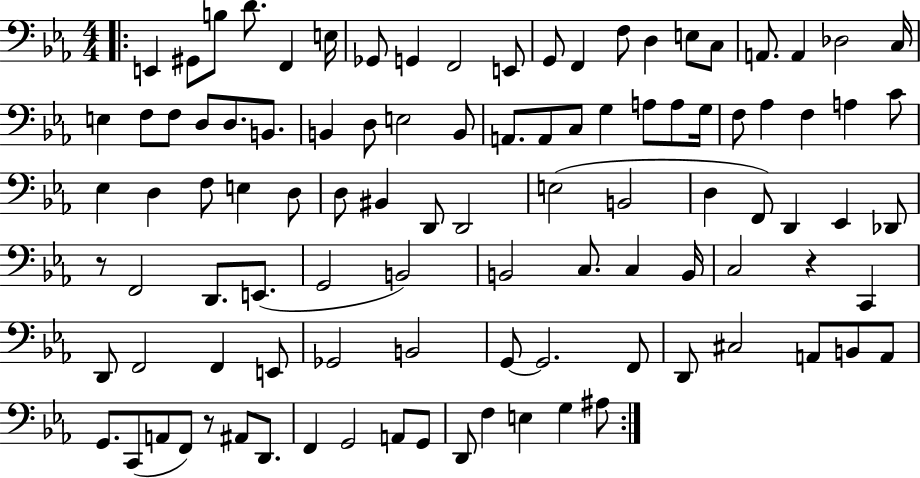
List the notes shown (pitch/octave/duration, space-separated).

E2/q G#2/e B3/e D4/e. F2/q E3/s Gb2/e G2/q F2/h E2/e G2/e F2/q F3/e D3/q E3/e C3/e A2/e. A2/q Db3/h C3/s E3/q F3/e F3/e D3/e D3/e. B2/e. B2/q D3/e E3/h B2/e A2/e. A2/e C3/e G3/q A3/e A3/e G3/s F3/e Ab3/q F3/q A3/q C4/e Eb3/q D3/q F3/e E3/q D3/e D3/e B#2/q D2/e D2/h E3/h B2/h D3/q F2/e D2/q Eb2/q Db2/e R/e F2/h D2/e. E2/e. G2/h B2/h B2/h C3/e. C3/q B2/s C3/h R/q C2/q D2/e F2/h F2/q E2/e Gb2/h B2/h G2/e G2/h. F2/e D2/e C#3/h A2/e B2/e A2/e G2/e. C2/e A2/e F2/e R/e A#2/e D2/e. F2/q G2/h A2/e G2/e D2/e F3/q E3/q G3/q A#3/e